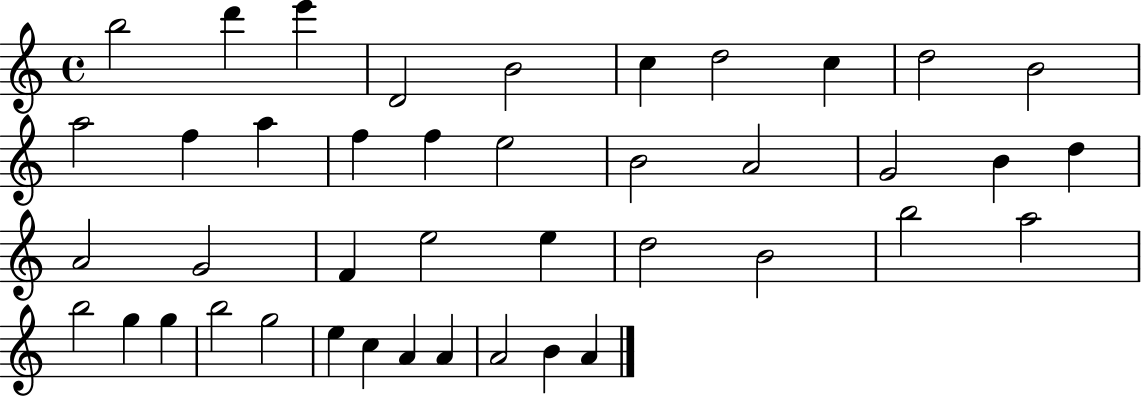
X:1
T:
M:C
L:1/8
K:C
b4 d'2 e'2 | D4 B4 | c2 d4 c2 | d4 B4 |
a4 f2 a2 | f2 f2 e4 | B4 A4 | G4 B2 d2 |
A4 G4 | F2 e4 e2 | d4 B4 | b4 a4 |
b4 g2 g2 | b4 g4 | e2 c2 A2 A2 | A4 B2 A2 |]